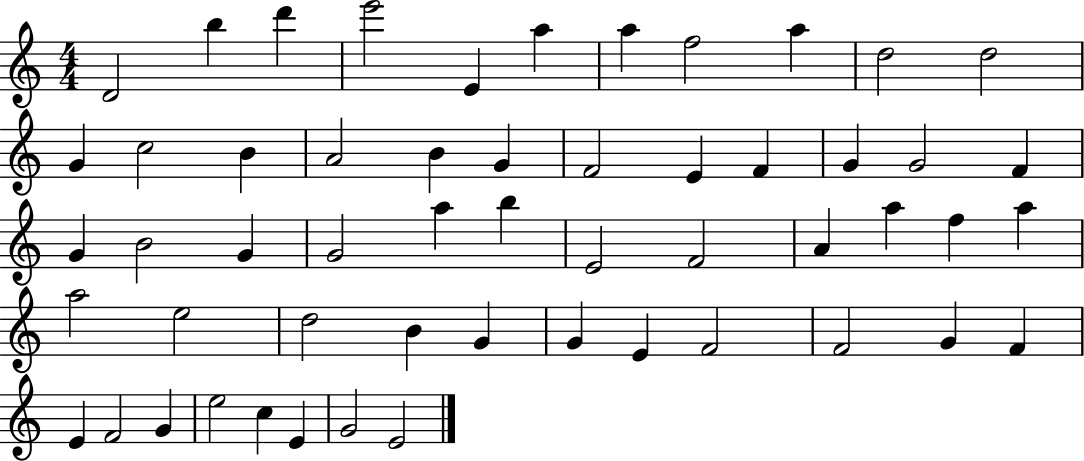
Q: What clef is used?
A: treble